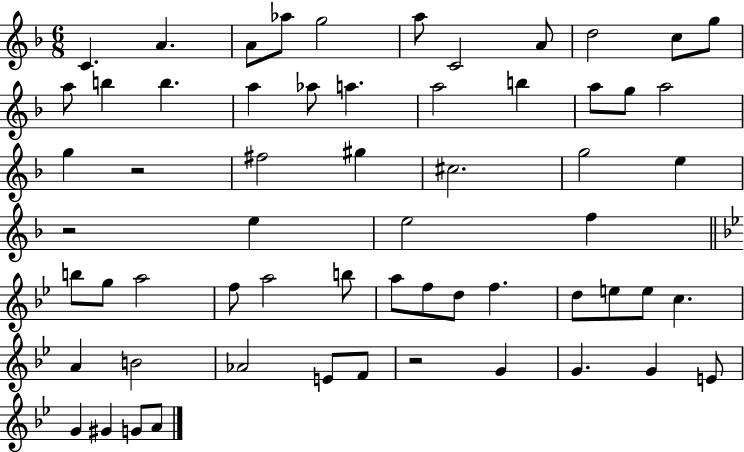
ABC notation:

X:1
T:
M:6/8
L:1/8
K:F
C3 A3 | A _a g4 | a C4 A | d4 c g |
a =b2 =b3 | a2 _a =a3 | a4 =b2 | a g a4 |
g2 z4 | ^f4 ^g2 | ^c6 | g4 e2 |
z4 e2 | e4 f2 ||
K:Bb
=b g a4 | f a4 =b | a f d f3 | d =e =e c3 |
A2 =B4 | _A4 =E F | z4 G2 | G3 G2 =E |
G2 ^G2 =G A |]